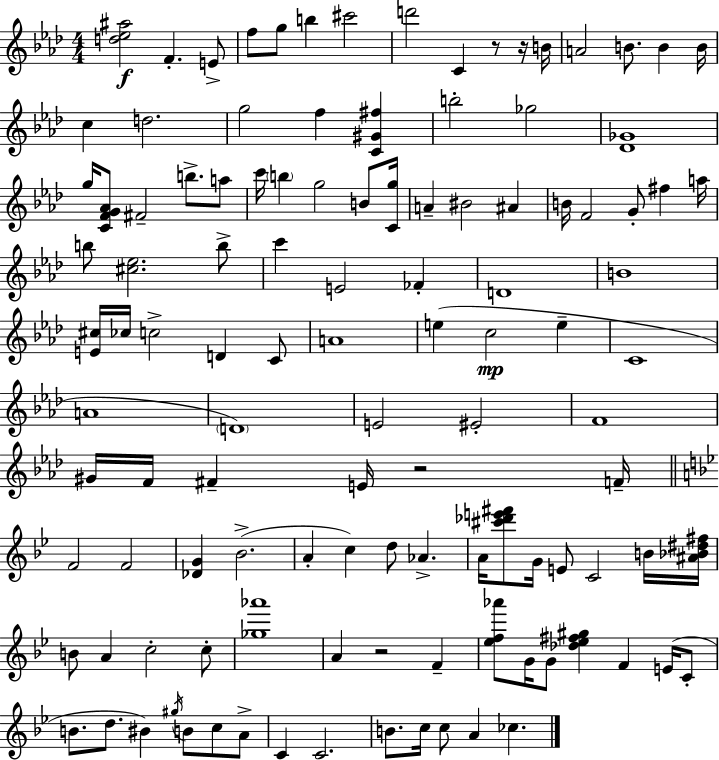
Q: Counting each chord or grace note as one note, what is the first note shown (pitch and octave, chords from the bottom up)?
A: [D5,Eb5,A#5]